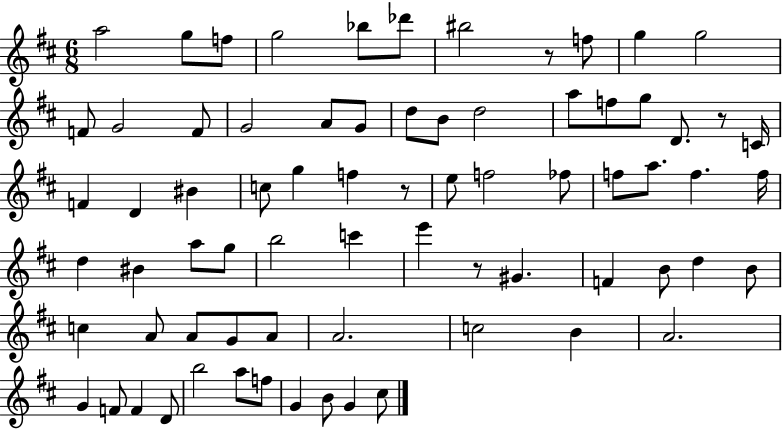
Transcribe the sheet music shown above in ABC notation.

X:1
T:
M:6/8
L:1/8
K:D
a4 g =f | g4 _b _d' | ^b4 z =f | g2 g4 |
=F G4 =F | G4 A G | d B d4 | a =f g D3/2 z =C/2 |
=F2 D2 ^B2 | =c g2 =f2 z | e =f4 _f | =f a3/2 =f3 =f/2 |
d2 ^B2 a g | b4 =c'2 | e'2 z ^G3 | =F2 B d2 B |
=c2 A A G A | A6 | =c4 B2 | A6 |
G2 =F =F2 D | b4 a =f | G2 B G2 c |]